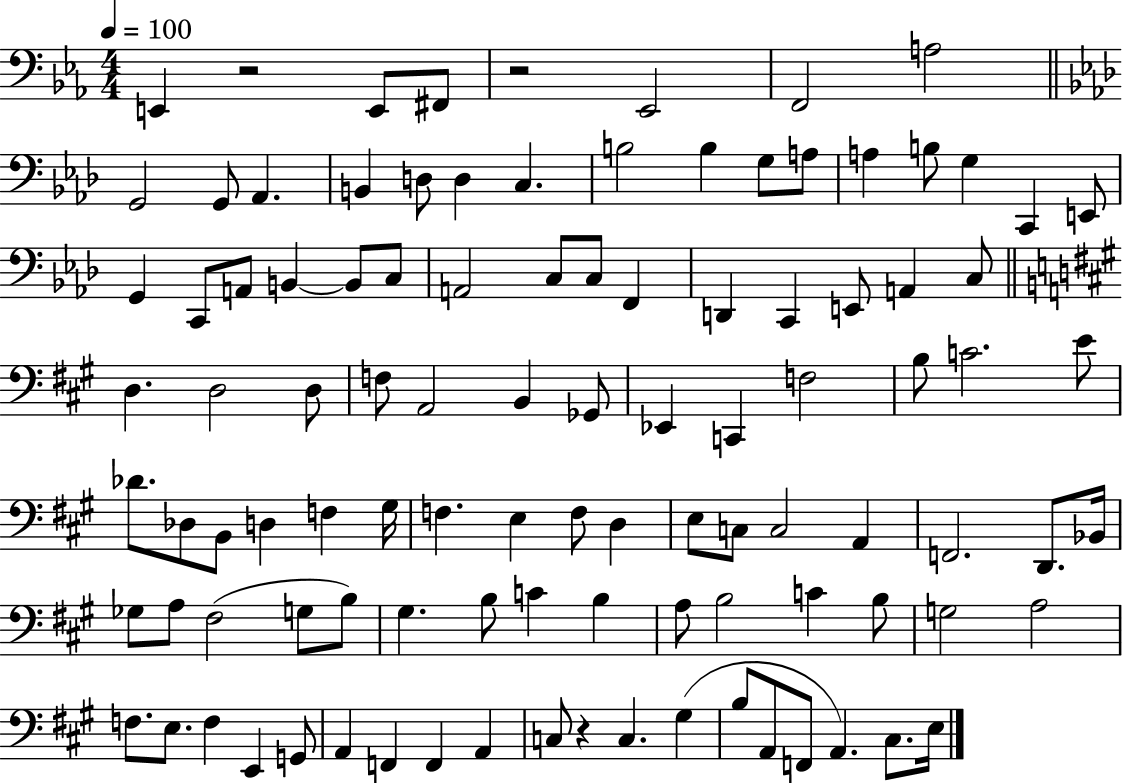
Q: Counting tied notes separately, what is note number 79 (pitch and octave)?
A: C4